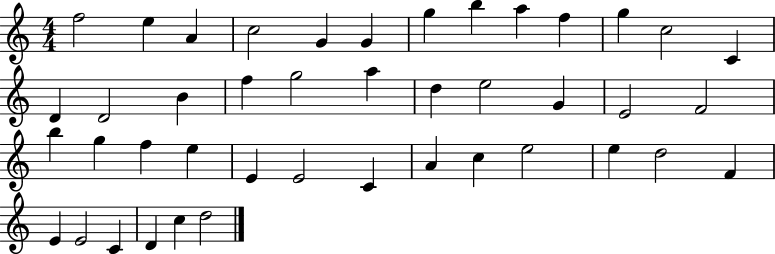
{
  \clef treble
  \numericTimeSignature
  \time 4/4
  \key c \major
  f''2 e''4 a'4 | c''2 g'4 g'4 | g''4 b''4 a''4 f''4 | g''4 c''2 c'4 | \break d'4 d'2 b'4 | f''4 g''2 a''4 | d''4 e''2 g'4 | e'2 f'2 | \break b''4 g''4 f''4 e''4 | e'4 e'2 c'4 | a'4 c''4 e''2 | e''4 d''2 f'4 | \break e'4 e'2 c'4 | d'4 c''4 d''2 | \bar "|."
}